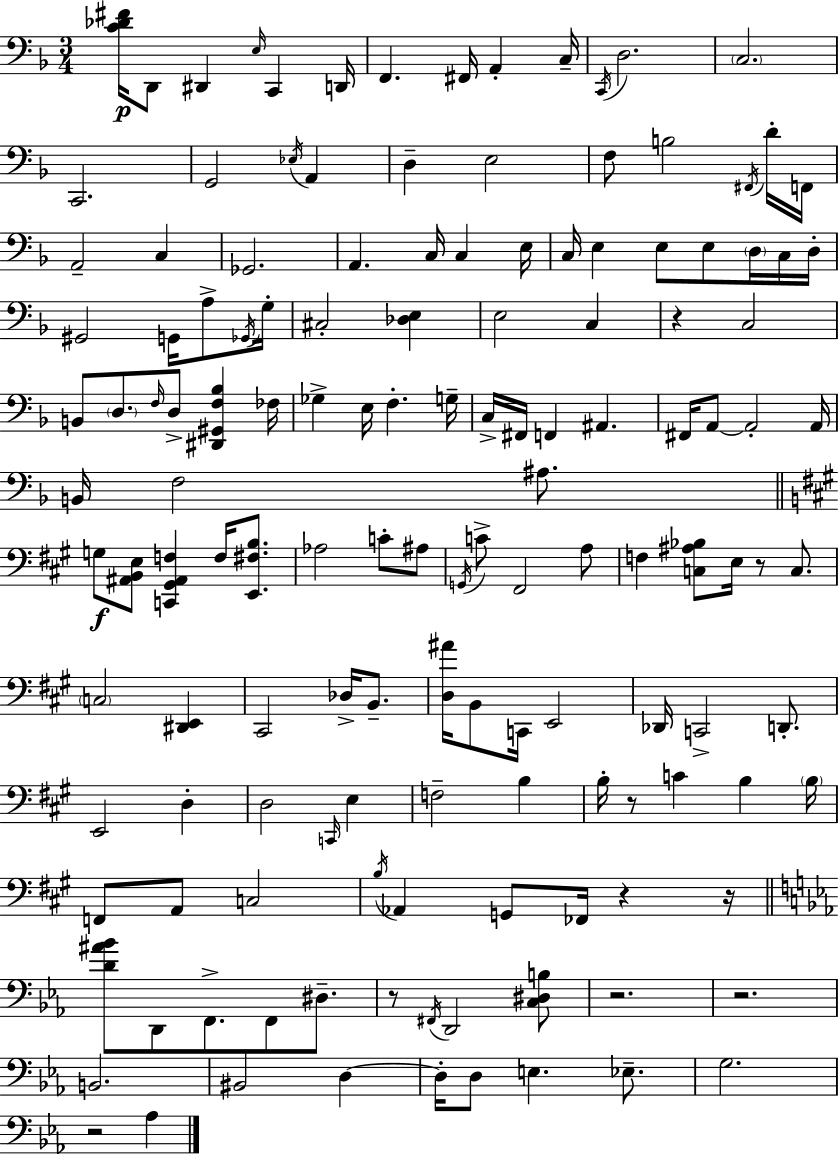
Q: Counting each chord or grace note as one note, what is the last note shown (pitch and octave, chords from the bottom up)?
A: Ab3